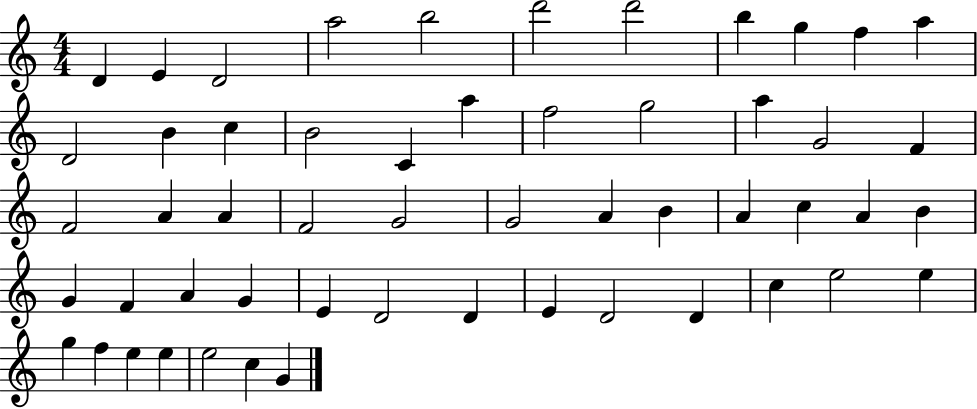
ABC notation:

X:1
T:
M:4/4
L:1/8
K:C
D2 E2 D4 | a4 b4 | d'4 d'4 | b2 g2 f2 a2 |
D4 B2 c2 | B4 C2 a2 | f4 g4 | a2 G4 F2 |
F4 A2 A2 | F4 G4 | G4 A2 B2 | A2 c2 A2 B2 |
G2 F2 A2 G2 | E2 D4 D2 | E2 D4 D2 | c2 e4 e2 |
g2 f2 e2 e2 | e4 c2 G2 |]